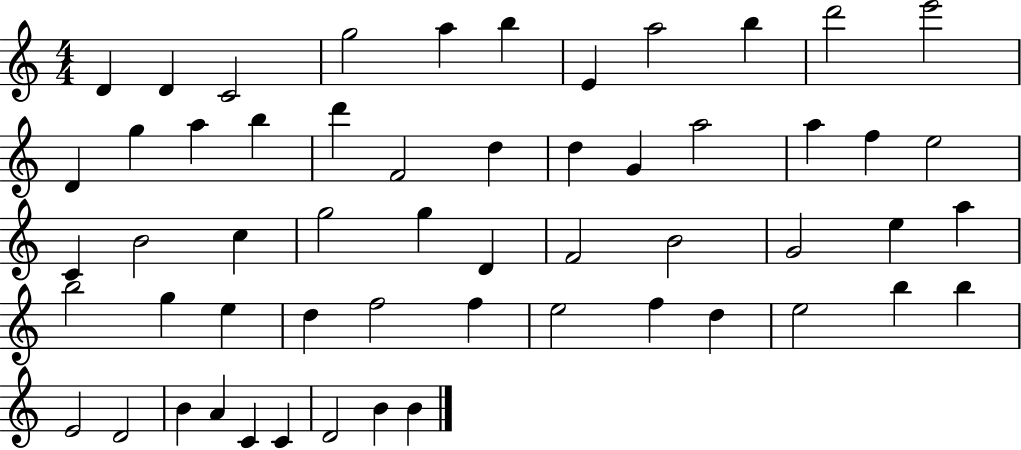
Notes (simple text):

D4/q D4/q C4/h G5/h A5/q B5/q E4/q A5/h B5/q D6/h E6/h D4/q G5/q A5/q B5/q D6/q F4/h D5/q D5/q G4/q A5/h A5/q F5/q E5/h C4/q B4/h C5/q G5/h G5/q D4/q F4/h B4/h G4/h E5/q A5/q B5/h G5/q E5/q D5/q F5/h F5/q E5/h F5/q D5/q E5/h B5/q B5/q E4/h D4/h B4/q A4/q C4/q C4/q D4/h B4/q B4/q